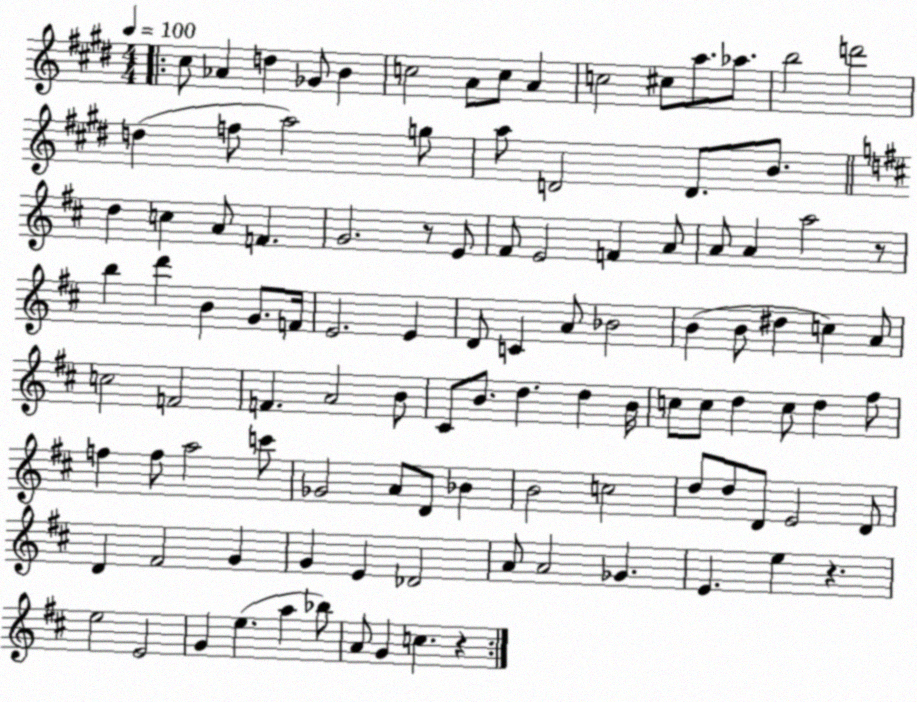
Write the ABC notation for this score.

X:1
T:
M:4/4
L:1/8
Q:1/4=100
K:E
|: c _A2 =d2 _G B2 | =c4 A =c A2 | =c4 ^c a3/2 _a3/2 | b4 =d'4 |
(=d2 =f a4) =g | a =D4 =D3/2 B3/2 ||
K:D
d2 =c2 A =F3 | G6 z E | F E4 =F2 A | A A2 a4 z |
b2 d'2 B2 G3/2 =F/2 | E6 E2 | D =C2 A _B4 | (B2 B ^d2 =c2) A |
=c4 =F4 | =F3 A4 B | C B3/2 d3 d2 B/2 | =c =c d2 =c d2 f |
=f2 =f a4 =c' | _G4 A D _B2 | B4 =c4 | d d D E4 D |
D2 F4 G2 | G2 E2 _D4 | A A4 _G3 | E3 e2 z3 |
e4 E4 | G2 (e3 a2 _b) | A G2 =c3 z2 :|